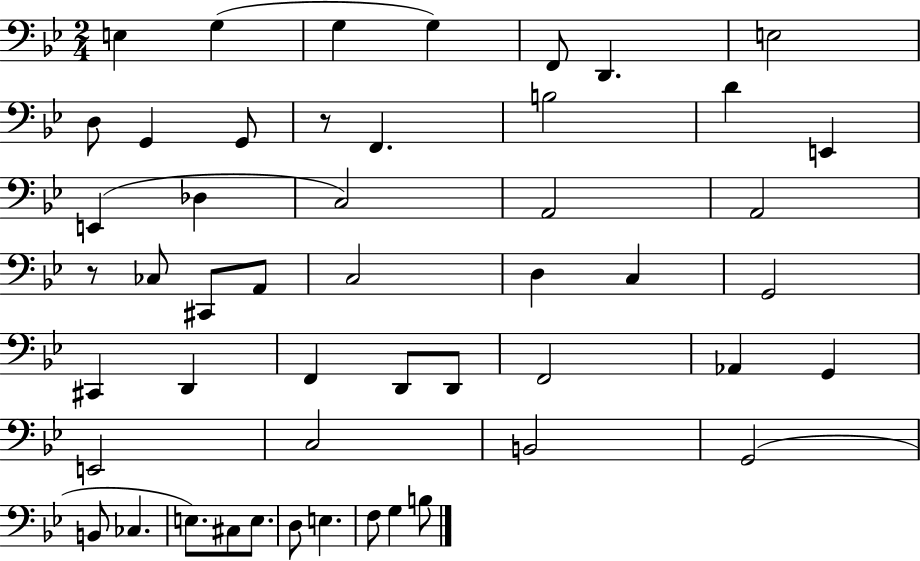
E3/q G3/q G3/q G3/q F2/e D2/q. E3/h D3/e G2/q G2/e R/e F2/q. B3/h D4/q E2/q E2/q Db3/q C3/h A2/h A2/h R/e Cb3/e C#2/e A2/e C3/h D3/q C3/q G2/h C#2/q D2/q F2/q D2/e D2/e F2/h Ab2/q G2/q E2/h C3/h B2/h G2/h B2/e Cb3/q. E3/e. C#3/e E3/e. D3/e E3/q. F3/e G3/q B3/e